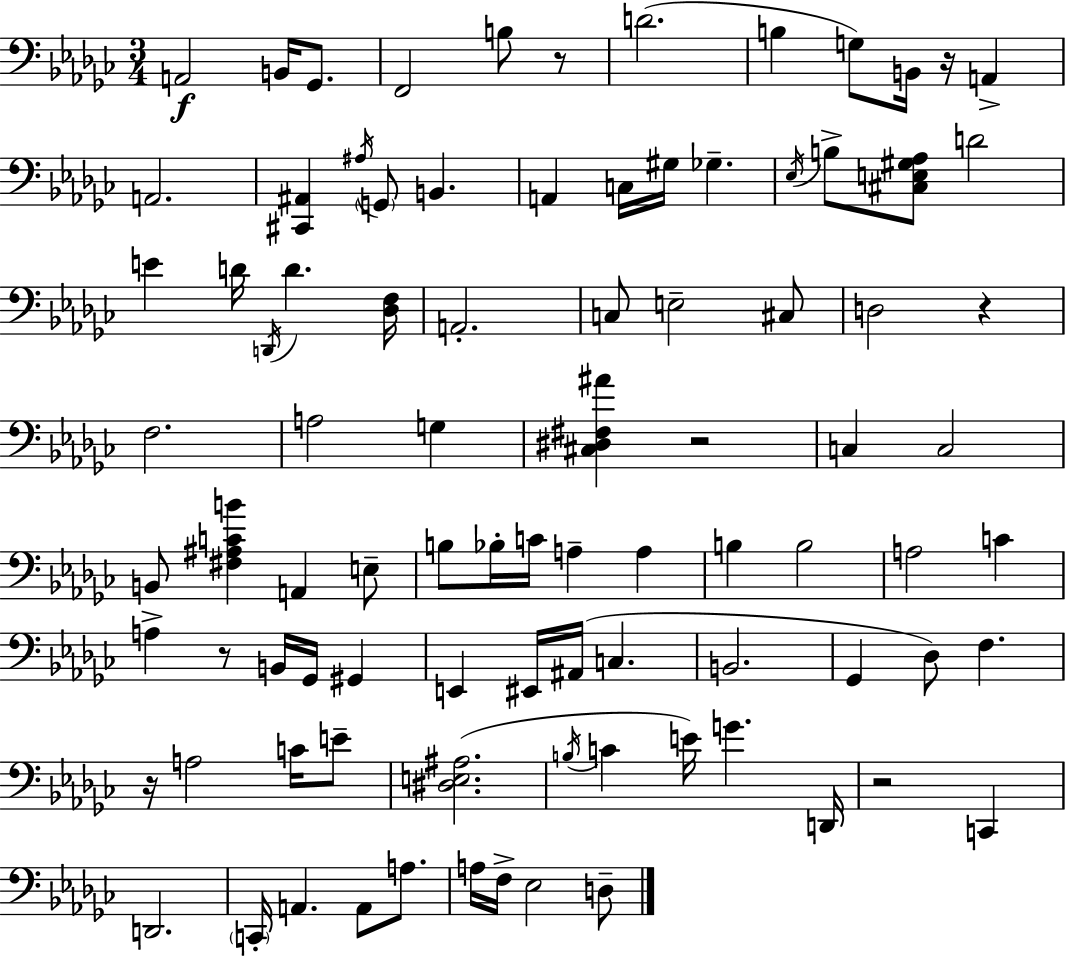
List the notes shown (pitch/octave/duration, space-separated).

A2/h B2/s Gb2/e. F2/h B3/e R/e D4/h. B3/q G3/e B2/s R/s A2/q A2/h. [C#2,A#2]/q {A#3/s} G2/e B2/q. A2/q C3/s G#3/s Gb3/q. {Eb3/s} B3/e [C#3,E3,G#3,Ab3]/e D4/h E4/q D4/s {D2/s} D4/q. [Db3,F3]/s A2/h. C3/e E3/h C#3/e D3/h R/q F3/h. A3/h G3/q [C#3,D#3,F#3,A#4]/q R/h C3/q C3/h B2/e [F#3,A#3,C4,B4]/q A2/q E3/e B3/e Bb3/s C4/s A3/q A3/q B3/q B3/h A3/h C4/q A3/q R/e B2/s Gb2/s G#2/q E2/q E#2/s A#2/s C3/q. B2/h. Gb2/q Db3/e F3/q. R/s A3/h C4/s E4/e [D#3,E3,A#3]/h. {B3/s} C4/q E4/s G4/q. D2/s R/h C2/q D2/h. C2/s A2/q. A2/e A3/e. A3/s F3/s Eb3/h D3/e